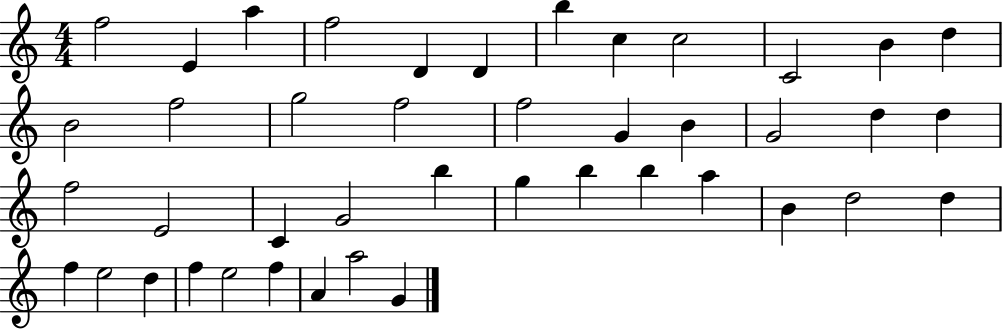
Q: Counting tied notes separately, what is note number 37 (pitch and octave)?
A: D5